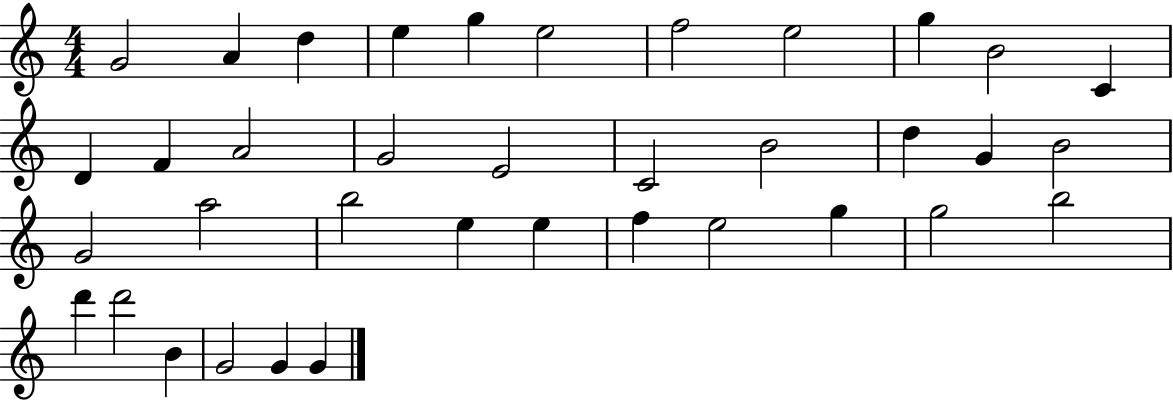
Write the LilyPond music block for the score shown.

{
  \clef treble
  \numericTimeSignature
  \time 4/4
  \key c \major
  g'2 a'4 d''4 | e''4 g''4 e''2 | f''2 e''2 | g''4 b'2 c'4 | \break d'4 f'4 a'2 | g'2 e'2 | c'2 b'2 | d''4 g'4 b'2 | \break g'2 a''2 | b''2 e''4 e''4 | f''4 e''2 g''4 | g''2 b''2 | \break d'''4 d'''2 b'4 | g'2 g'4 g'4 | \bar "|."
}